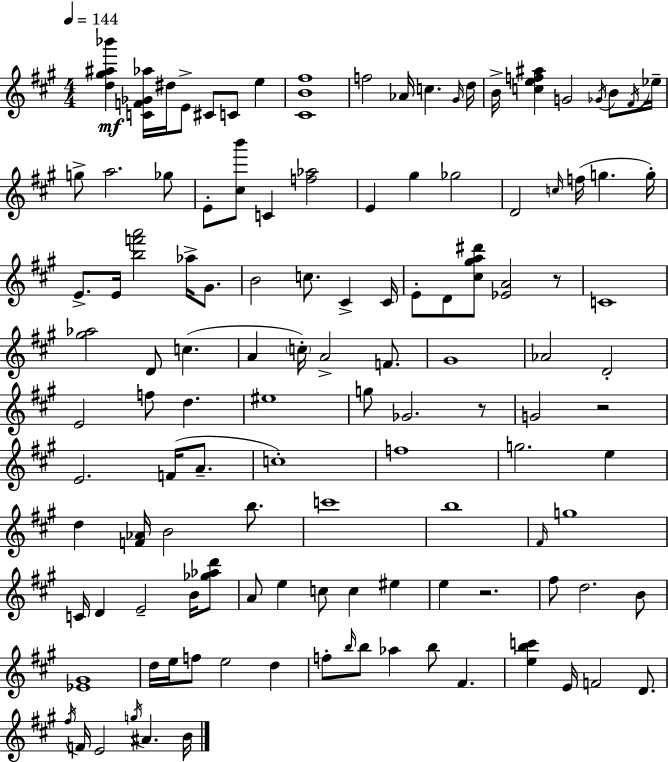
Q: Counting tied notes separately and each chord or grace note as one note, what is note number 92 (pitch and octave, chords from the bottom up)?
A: E5